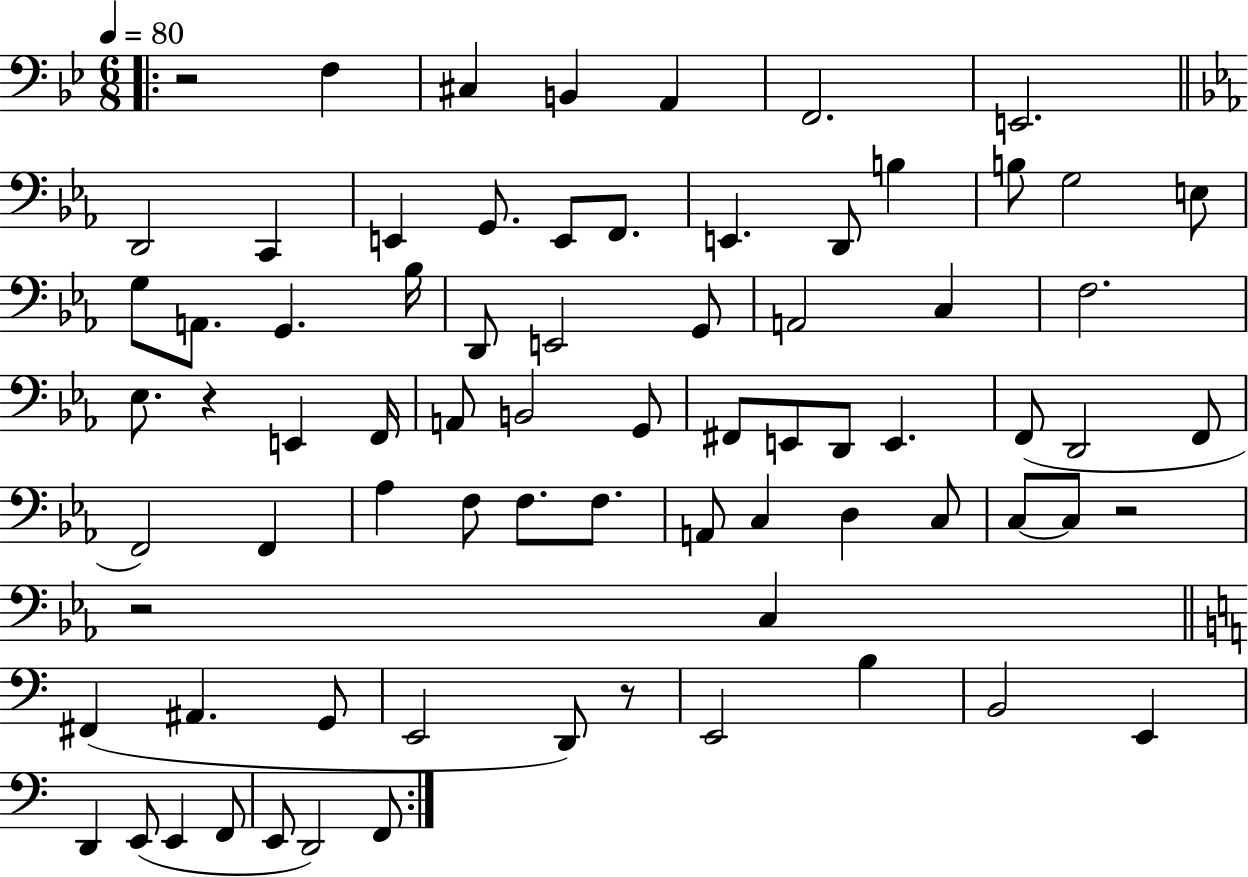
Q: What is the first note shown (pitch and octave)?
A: F3